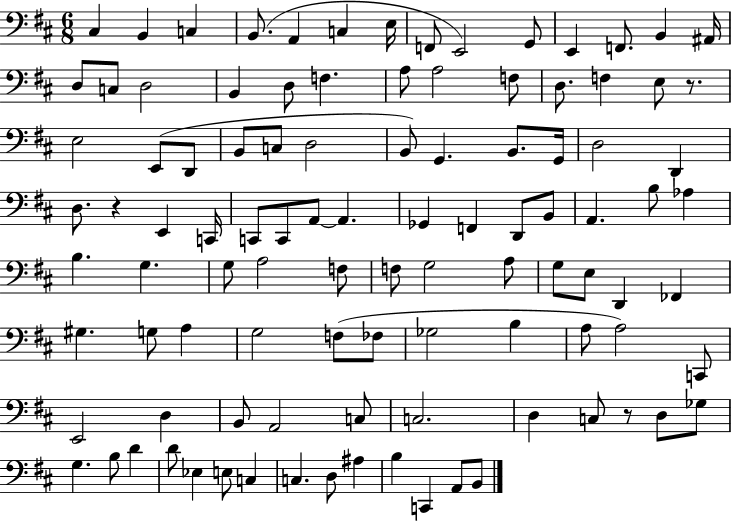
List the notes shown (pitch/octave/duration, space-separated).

C#3/q B2/q C3/q B2/e. A2/q C3/q E3/s F2/e E2/h G2/e E2/q F2/e. B2/q A#2/s D3/e C3/e D3/h B2/q D3/e F3/q. A3/e A3/h F3/e D3/e. F3/q E3/e R/e. E3/h E2/e D2/e B2/e C3/e D3/h B2/e G2/q. B2/e. G2/s D3/h D2/q D3/e. R/q E2/q C2/s C2/e C2/e A2/e A2/q. Gb2/q F2/q D2/e B2/e A2/q. B3/e Ab3/q B3/q. G3/q. G3/e A3/h F3/e F3/e G3/h A3/e G3/e E3/e D2/q Fb2/q G#3/q. G3/e A3/q G3/h F3/e Fb3/e Gb3/h B3/q A3/e A3/h C2/e E2/h D3/q B2/e A2/h C3/e C3/h. D3/q C3/e R/e D3/e Gb3/e G3/q. B3/e D4/q D4/e Eb3/q E3/e C3/q C3/q. D3/e A#3/q B3/q C2/q A2/e B2/e